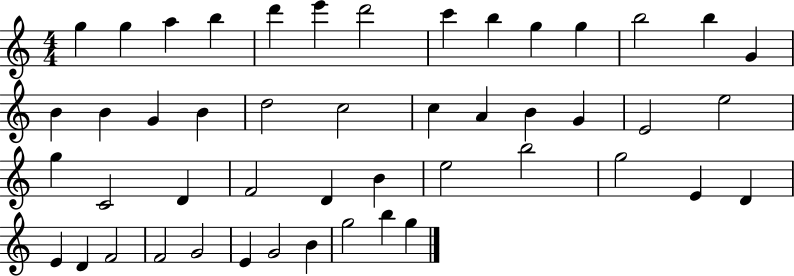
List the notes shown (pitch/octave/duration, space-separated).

G5/q G5/q A5/q B5/q D6/q E6/q D6/h C6/q B5/q G5/q G5/q B5/h B5/q G4/q B4/q B4/q G4/q B4/q D5/h C5/h C5/q A4/q B4/q G4/q E4/h E5/h G5/q C4/h D4/q F4/h D4/q B4/q E5/h B5/h G5/h E4/q D4/q E4/q D4/q F4/h F4/h G4/h E4/q G4/h B4/q G5/h B5/q G5/q